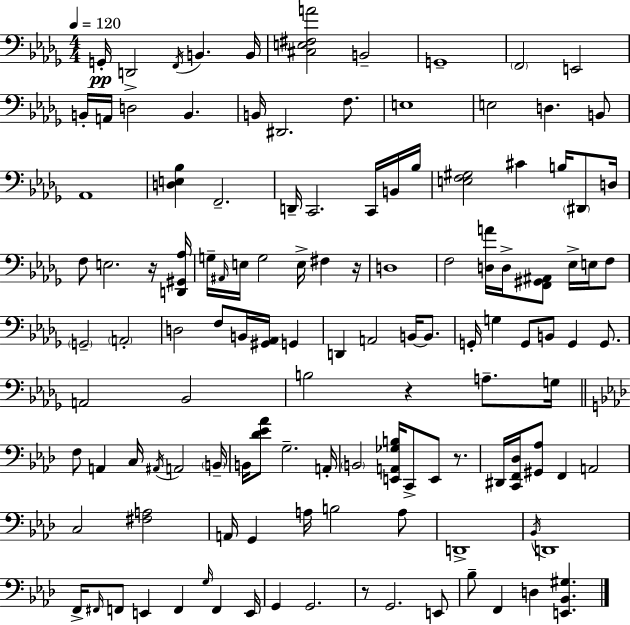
G2/s D2/h {F2/s} B2/q. B2/s [C#3,E3,F#3,A4]/h B2/h G2/w F2/h E2/h B2/s A2/s D3/h B2/q. B2/s D#2/h. F3/e. E3/w E3/h D3/q. B2/e Ab2/w [D3,E3,Bb3]/q F2/h. D2/s C2/h. C2/s B2/s Bb3/s [E3,F3,G#3]/h C#4/q B3/s D#2/e D3/s F3/e E3/h. R/s [D2,G#2,Ab3]/s G3/s {A#2/s} E3/s G3/h E3/s F#3/q R/s D3/w F3/h [D3,A4]/s D3/s [F2,G#2,A#2]/e Eb3/s E3/s F3/e G2/h A2/h D3/h F3/e B2/s [G#2,Ab2]/s G2/q D2/q A2/h B2/s B2/e. G2/s G3/q G2/e B2/e G2/q G2/e. A2/h Bb2/h B3/h R/q A3/e. G3/s F3/e A2/q C3/s {A#2/s} A2/h B2/s B2/s [Db4,Eb4,Ab4]/e G3/h. A2/s B2/h [E2,A2,Gb3,B3]/s C2/e E2/e R/e. D#2/s [C2,F2,Db3]/s [G#2,Ab3]/e F2/q A2/h C3/h [F#3,A3]/h A2/s G2/q A3/s B3/h A3/e D2/w {Bb2/s} D2/w F2/s {F#2/s} F2/e E2/q F2/q {G3/s} F2/q E2/s G2/q G2/h. R/e G2/h. E2/e Bb3/e F2/q D3/q [E2,Bb2,G#3]/q.